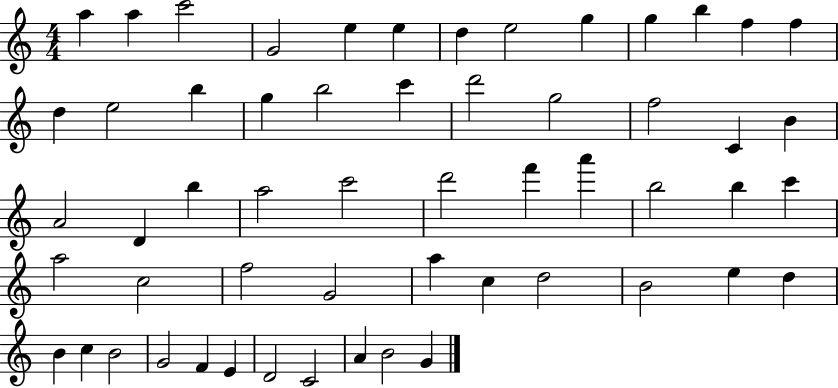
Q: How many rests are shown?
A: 0